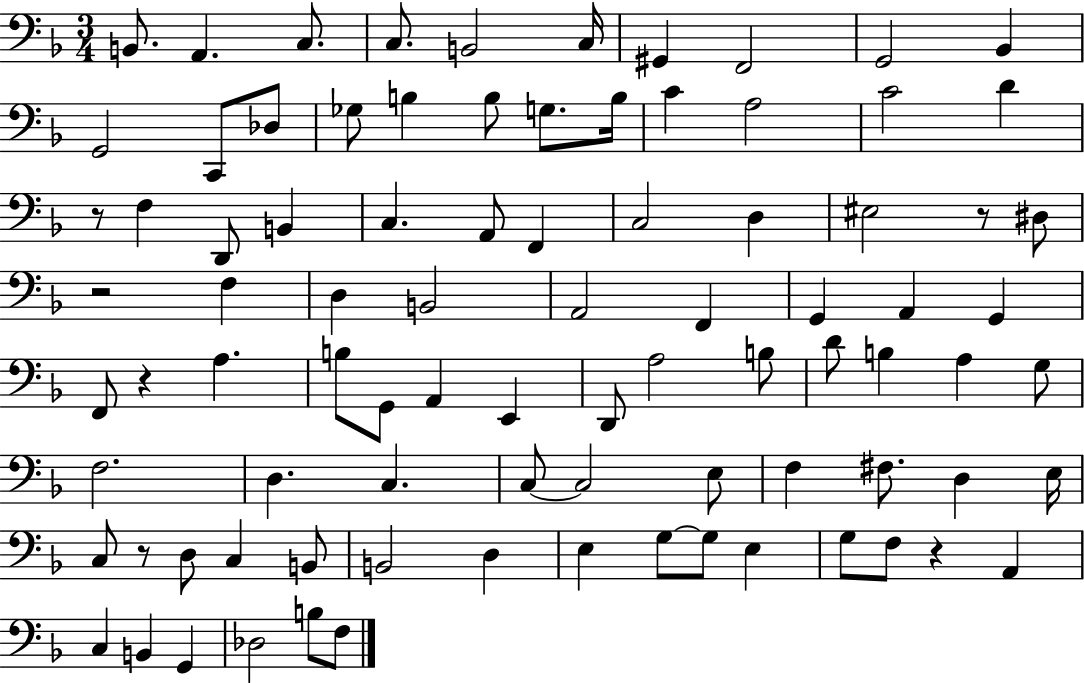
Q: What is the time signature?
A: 3/4